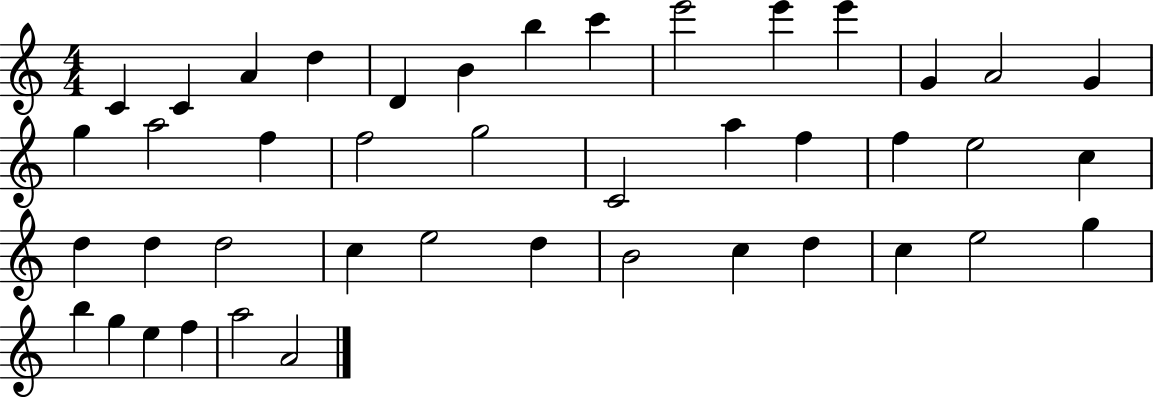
{
  \clef treble
  \numericTimeSignature
  \time 4/4
  \key c \major
  c'4 c'4 a'4 d''4 | d'4 b'4 b''4 c'''4 | e'''2 e'''4 e'''4 | g'4 a'2 g'4 | \break g''4 a''2 f''4 | f''2 g''2 | c'2 a''4 f''4 | f''4 e''2 c''4 | \break d''4 d''4 d''2 | c''4 e''2 d''4 | b'2 c''4 d''4 | c''4 e''2 g''4 | \break b''4 g''4 e''4 f''4 | a''2 a'2 | \bar "|."
}